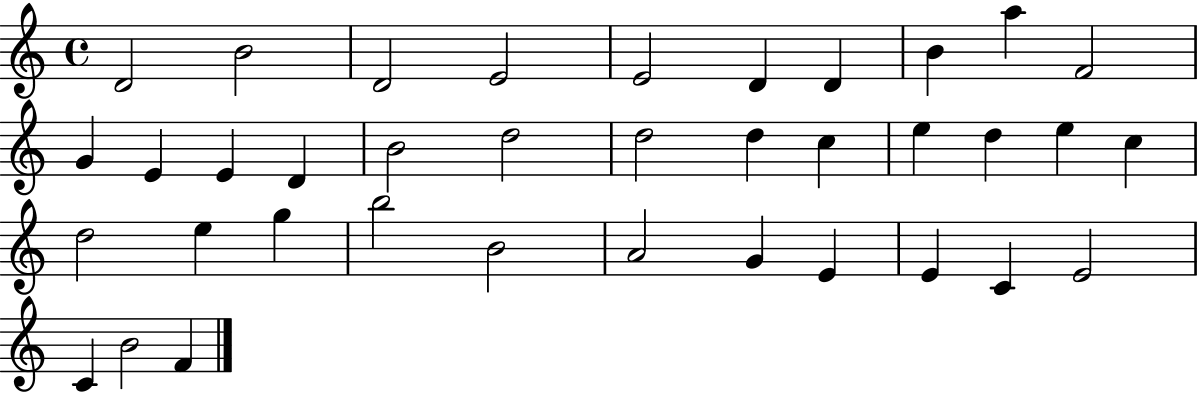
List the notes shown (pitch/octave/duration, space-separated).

D4/h B4/h D4/h E4/h E4/h D4/q D4/q B4/q A5/q F4/h G4/q E4/q E4/q D4/q B4/h D5/h D5/h D5/q C5/q E5/q D5/q E5/q C5/q D5/h E5/q G5/q B5/h B4/h A4/h G4/q E4/q E4/q C4/q E4/h C4/q B4/h F4/q